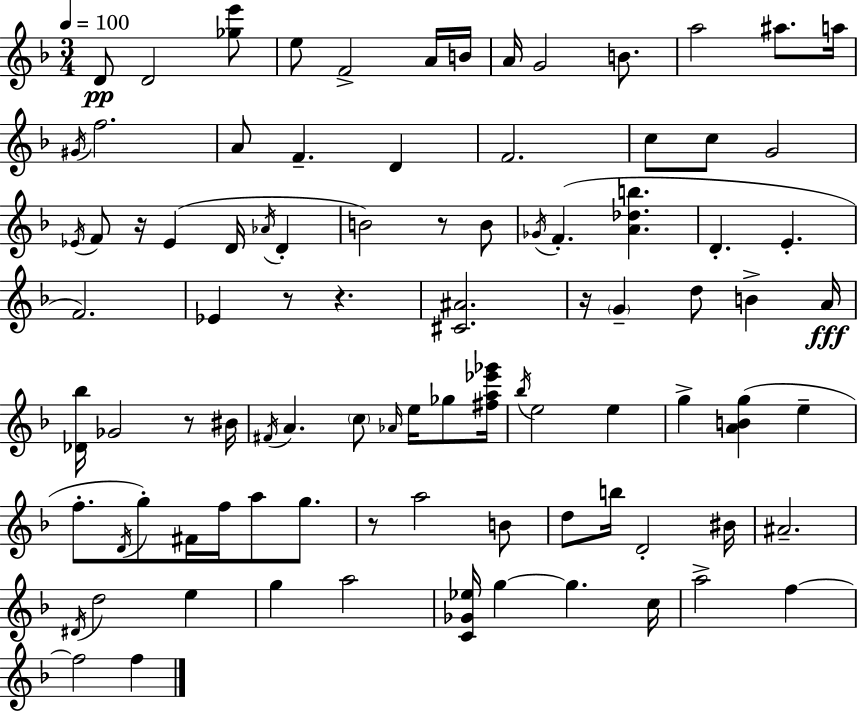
D4/e D4/h [Gb5,E6]/e E5/e F4/h A4/s B4/s A4/s G4/h B4/e. A5/h A#5/e. A5/s {G#4/s} F5/h. A4/e F4/q. D4/q F4/h. C5/e C5/e G4/h {Eb4/s} F4/e R/s Eb4/q D4/s {Ab4/s} D4/q B4/h R/e B4/e {Gb4/s} F4/q. [A4,Db5,B5]/q. D4/q. E4/q. F4/h. Eb4/q R/e R/q. [C#4,A#4]/h. R/s G4/q D5/e B4/q A4/s [Db4,Bb5]/s Gb4/h R/e B#4/s {F#4/s} A4/q. C5/e {Ab4/s} E5/s Gb5/e [F#5,A5,Eb6,Gb6]/s {Bb5/s} E5/h E5/q G5/q [A4,B4,G5]/q E5/q F5/e. {D4/s} G5/e F#4/s F5/s A5/e G5/e. R/e A5/h B4/e D5/e B5/s D4/h B#4/s A#4/h. {D#4/s} D5/h E5/q G5/q A5/h [C4,Gb4,Eb5]/s G5/q G5/q. C5/s A5/h F5/q F5/h F5/q